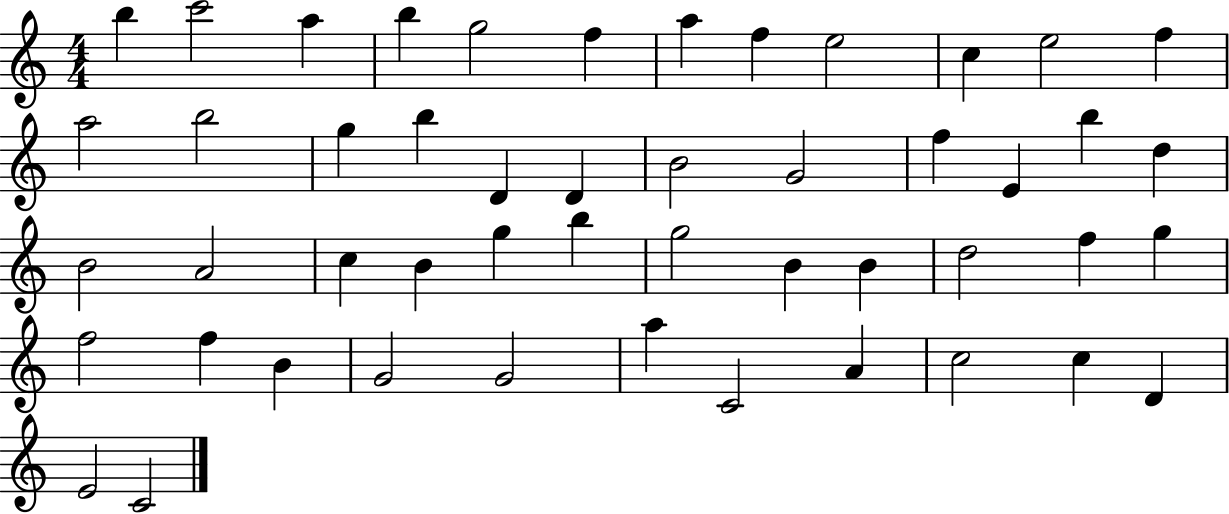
{
  \clef treble
  \numericTimeSignature
  \time 4/4
  \key c \major
  b''4 c'''2 a''4 | b''4 g''2 f''4 | a''4 f''4 e''2 | c''4 e''2 f''4 | \break a''2 b''2 | g''4 b''4 d'4 d'4 | b'2 g'2 | f''4 e'4 b''4 d''4 | \break b'2 a'2 | c''4 b'4 g''4 b''4 | g''2 b'4 b'4 | d''2 f''4 g''4 | \break f''2 f''4 b'4 | g'2 g'2 | a''4 c'2 a'4 | c''2 c''4 d'4 | \break e'2 c'2 | \bar "|."
}